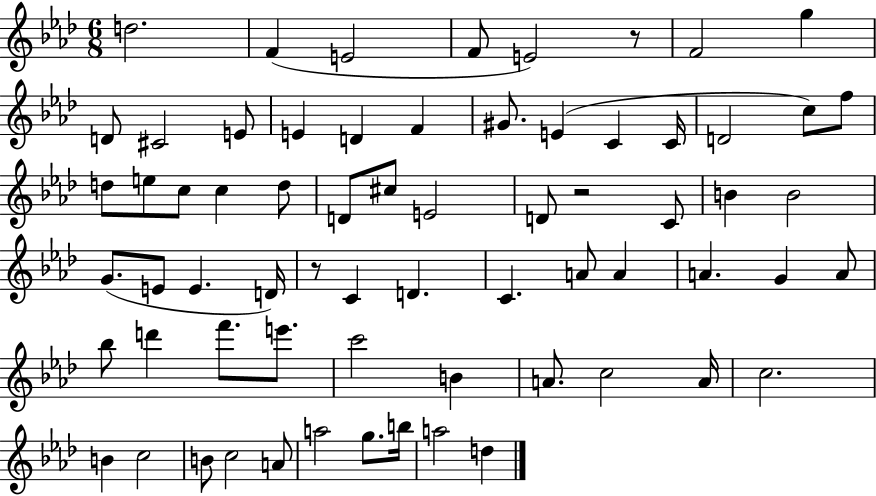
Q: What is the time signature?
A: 6/8